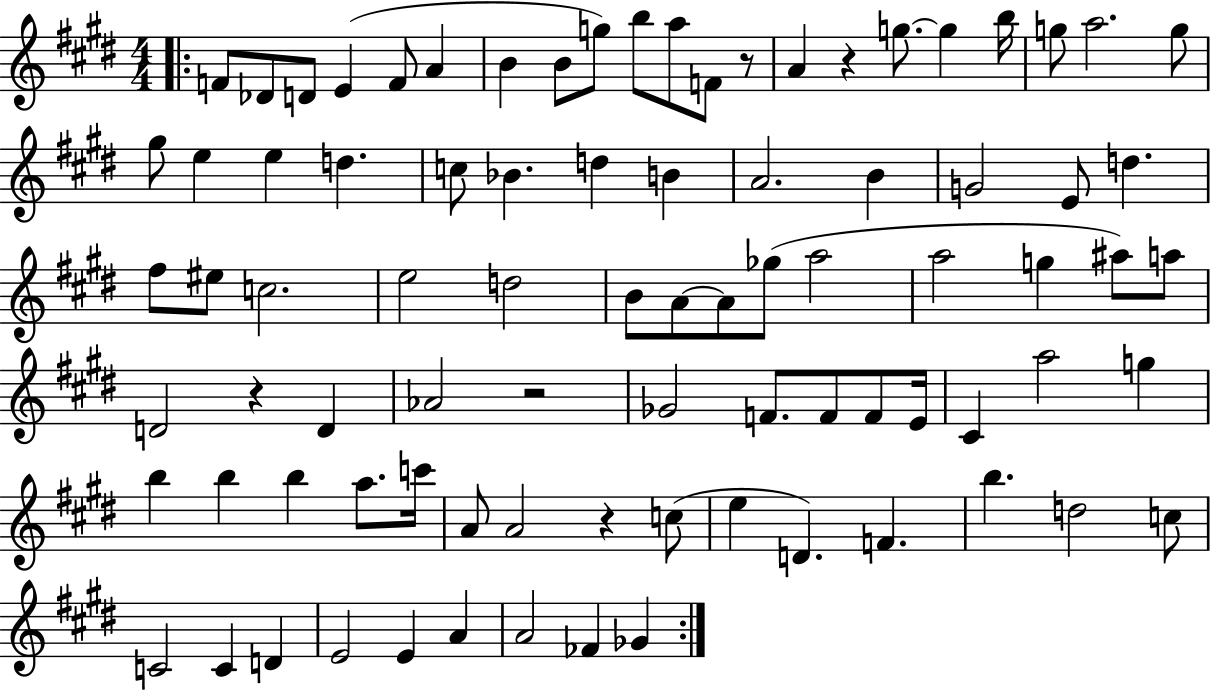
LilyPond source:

{
  \clef treble
  \numericTimeSignature
  \time 4/4
  \key e \major
  \repeat volta 2 { \bar ".|:" f'8 des'8 d'8 e'4( f'8 a'4 | b'4 b'8 g''8) b''8 a''8 f'8 r8 | a'4 r4 g''8.~ g''4 b''16 | g''8 a''2. g''8 | \break gis''8 e''4 e''4 d''4. | c''8 bes'4. d''4 b'4 | a'2. b'4 | g'2 e'8 d''4. | \break fis''8 eis''8 c''2. | e''2 d''2 | b'8 a'8~ a'8 ges''8( a''2 | a''2 g''4 ais''8) a''8 | \break d'2 r4 d'4 | aes'2 r2 | ges'2 f'8. f'8 f'8 e'16 | cis'4 a''2 g''4 | \break b''4 b''4 b''4 a''8. c'''16 | a'8 a'2 r4 c''8( | e''4 d'4.) f'4. | b''4. d''2 c''8 | \break c'2 c'4 d'4 | e'2 e'4 a'4 | a'2 fes'4 ges'4 | }
}